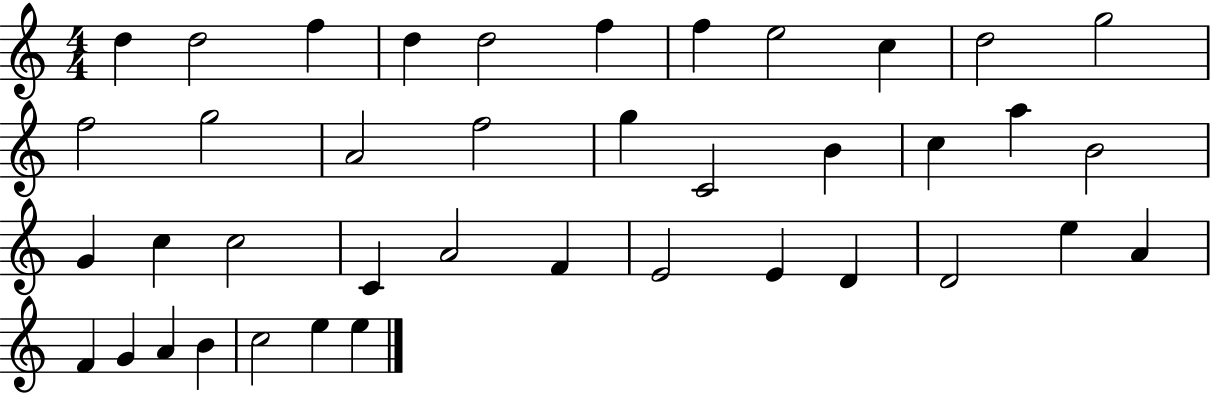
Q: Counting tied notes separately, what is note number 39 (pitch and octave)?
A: E5